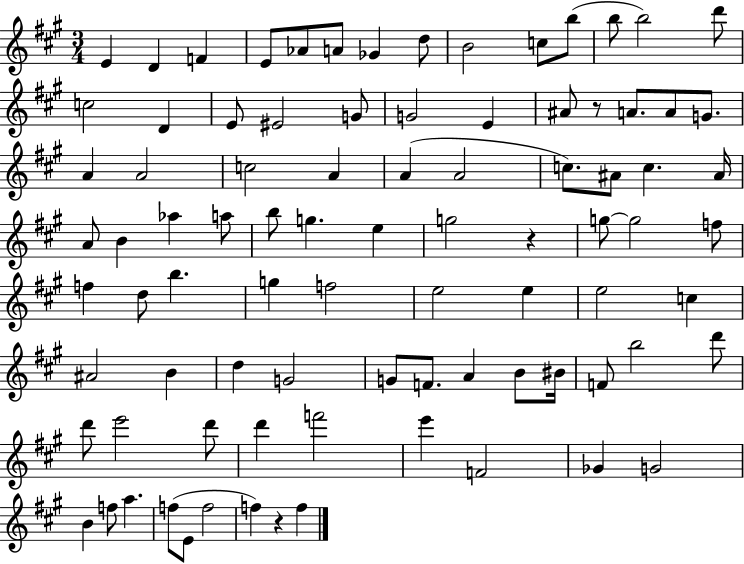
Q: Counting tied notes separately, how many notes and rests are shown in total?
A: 87